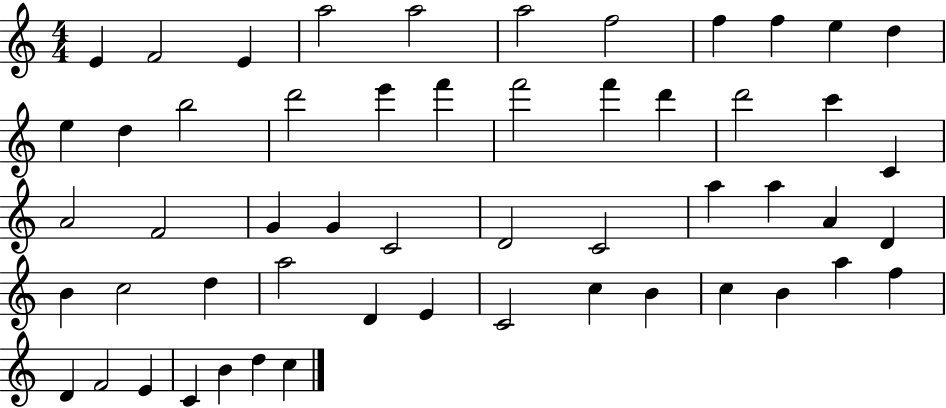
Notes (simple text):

E4/q F4/h E4/q A5/h A5/h A5/h F5/h F5/q F5/q E5/q D5/q E5/q D5/q B5/h D6/h E6/q F6/q F6/h F6/q D6/q D6/h C6/q C4/q A4/h F4/h G4/q G4/q C4/h D4/h C4/h A5/q A5/q A4/q D4/q B4/q C5/h D5/q A5/h D4/q E4/q C4/h C5/q B4/q C5/q B4/q A5/q F5/q D4/q F4/h E4/q C4/q B4/q D5/q C5/q